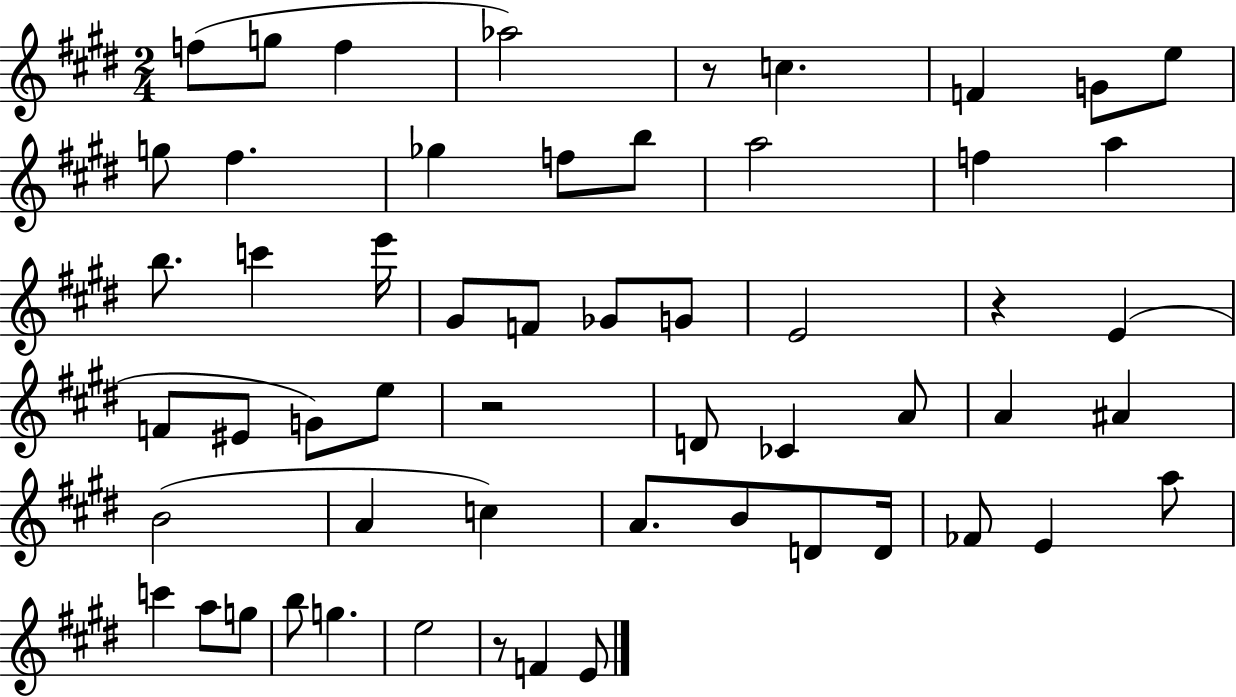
{
  \clef treble
  \numericTimeSignature
  \time 2/4
  \key e \major
  f''8( g''8 f''4 | aes''2) | r8 c''4. | f'4 g'8 e''8 | \break g''8 fis''4. | ges''4 f''8 b''8 | a''2 | f''4 a''4 | \break b''8. c'''4 e'''16 | gis'8 f'8 ges'8 g'8 | e'2 | r4 e'4( | \break f'8 eis'8 g'8) e''8 | r2 | d'8 ces'4 a'8 | a'4 ais'4 | \break b'2( | a'4 c''4) | a'8. b'8 d'8 d'16 | fes'8 e'4 a''8 | \break c'''4 a''8 g''8 | b''8 g''4. | e''2 | r8 f'4 e'8 | \break \bar "|."
}